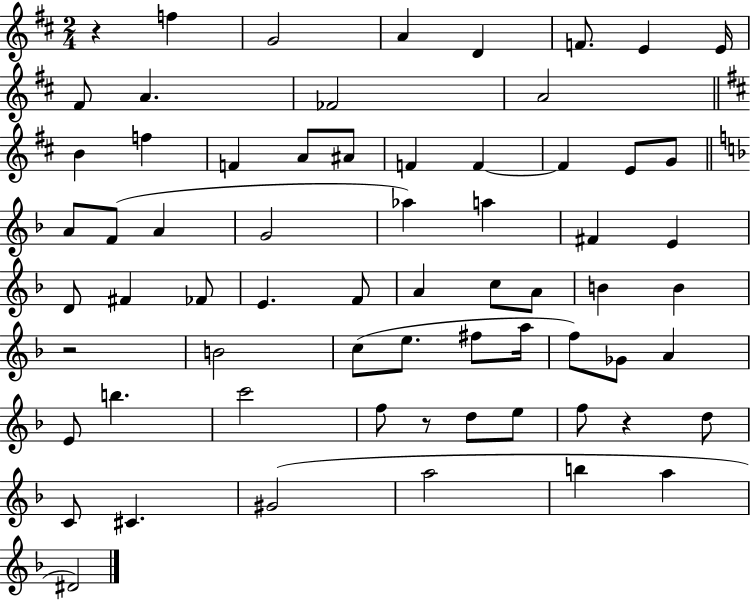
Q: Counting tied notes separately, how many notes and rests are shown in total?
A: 66